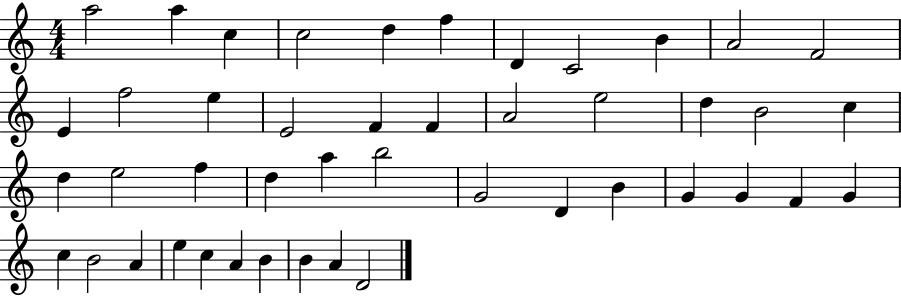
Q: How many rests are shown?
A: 0